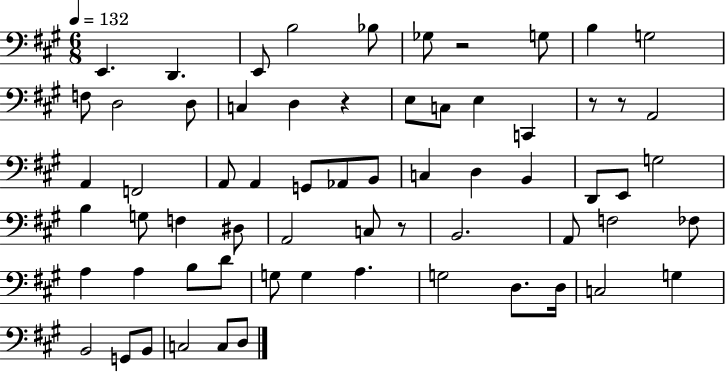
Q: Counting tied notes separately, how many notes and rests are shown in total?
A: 65